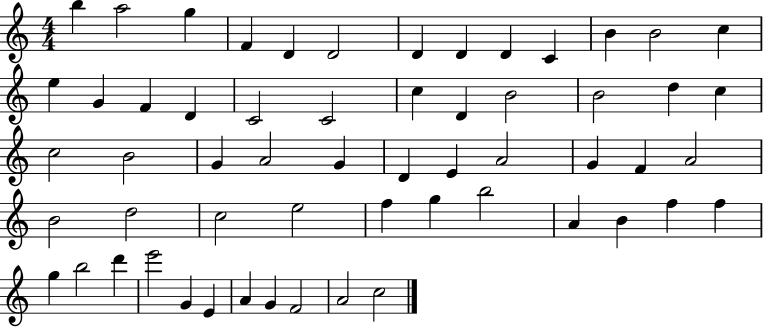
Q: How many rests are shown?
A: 0